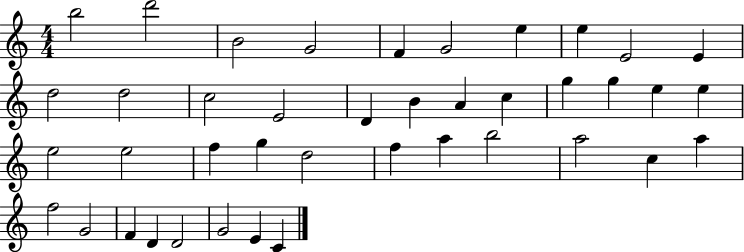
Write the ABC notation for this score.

X:1
T:
M:4/4
L:1/8
K:C
b4 d'4 | B4 G4 | F2 G4 e2 | e2 E4 E2 |
d4 d4 | c4 E4 | D2 B2 A2 c2 | g2 g2 e2 e2 |
e4 e4 | f2 g2 d4 | f2 a2 b4 | a4 c2 a2 |
f4 G4 | F2 D2 D4 | G4 E2 C2 |]